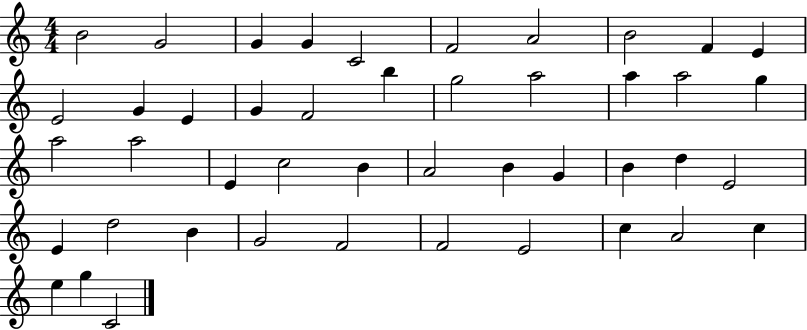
{
  \clef treble
  \numericTimeSignature
  \time 4/4
  \key c \major
  b'2 g'2 | g'4 g'4 c'2 | f'2 a'2 | b'2 f'4 e'4 | \break e'2 g'4 e'4 | g'4 f'2 b''4 | g''2 a''2 | a''4 a''2 g''4 | \break a''2 a''2 | e'4 c''2 b'4 | a'2 b'4 g'4 | b'4 d''4 e'2 | \break e'4 d''2 b'4 | g'2 f'2 | f'2 e'2 | c''4 a'2 c''4 | \break e''4 g''4 c'2 | \bar "|."
}